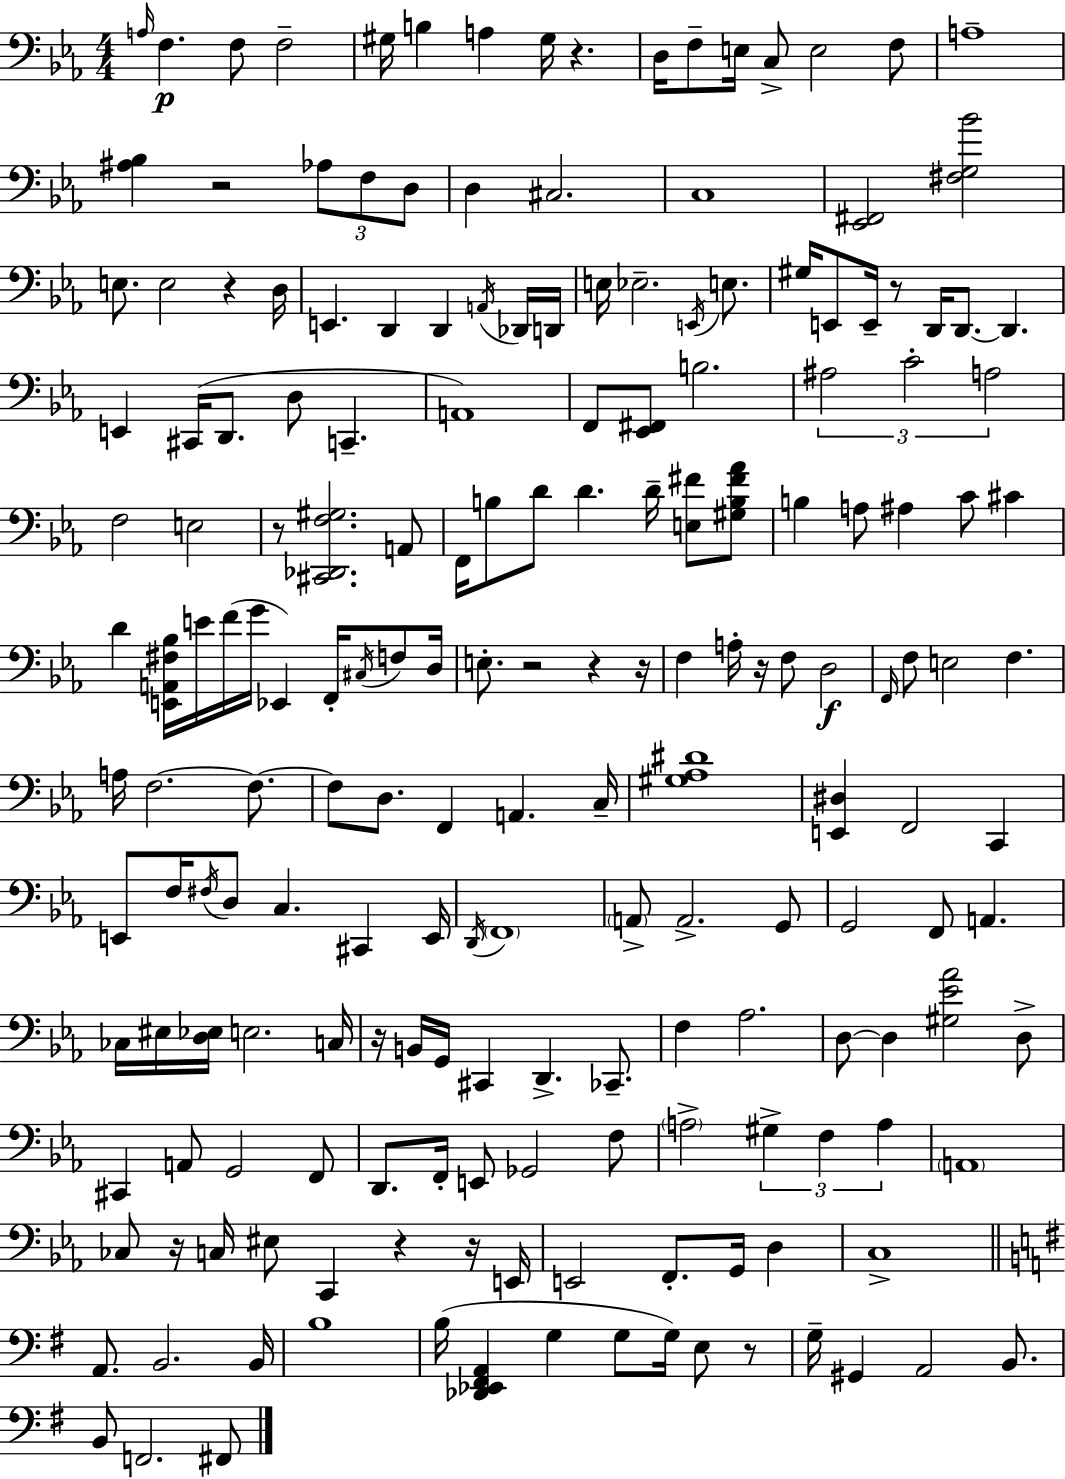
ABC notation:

X:1
T:
M:4/4
L:1/8
K:Cm clef=bass
{=A,/2} !p!F,3 F, !tenuto!F,4 | ^G,/2 =B,2 =A,2 ^G,/2 z3 | D,/2 !tenuto!F, =E,/2 !accent!C, =E,4 F, | !tenuto!=A,8 |
[^A,B,]2 z4 (3_A, F, D, | D,2 ^C,6 | C,8 | [E,,^F,,]4 [^F,G,B]4 |
=E,3/2 =E,4 z2 D,/2 | =E,,3 D,,2 D,,2 {/=A,,/2} _D,,/2 =D,,/2 | =E,/2 !tenuto!_E,6 {/=E,,/2} =E,3/2 | ^G,/2 =E,, !tenuto!=E,,/2 z D,,/2 D,,3/2- D,,3 |
=E,,2 (^C,,/2 D,,3/2 D, !tenuto!=C,,3 | =A,,8) | F,, [E,,^F,,] =B,6 | (3^A,4 .C4 =A,4 |
F,4 =E,4 | z [^C,,_D,,F,^G,]6 =A,, | F,,/2 =B, D D3 !tenuto!D/2 [=E,^F] [^G,=B,^FA] | =B,2 =A, ^A,2 C ^C2 |
D2 [=E,,=A,,^F,B,]/2 =E/2 (=F/2 G/2 _E,,2) .=F,,/2 {/^C,/2} =F, D,/2 | .=E,3/2 z4 z2 z/2 | F,2 .=A,/2 z/2 F, !f!D,4 | {F,,/2} F, =E,4 F,3 |
=A,/2 F,6- F,3/2- | F, D,3/2 F,,2 =A,,3 !tenuto!C,/2 | [^G,A,^D]8 | [=E,,^D,]2 F,,4 C,,2 |
=E,, F,/2 {/^F,/2} D, C,3 ^C,,2 =E,,/2 | {/D,,/2} F,,8 | !accent!=A,, !accent!=A,,6 G,, | G,,4 F,, =A,,3 |
_C,/2 ^E,/2 [D,_E,]/2 =E,6 =C,/2 | z/2 =B,,/2 G,,/2 ^C,,2 !accent!D,,3 !tenuto!_C,,3/2 | F,2 A,6 | D,- D,2 [^G,EA]4 !accent!D, |
^C,,2 =A,, G,,4 F,, | D,,3/2 .F,,/2 =E,, _G,,4 F, | !accent!=A,4 (3!accent!^G,2 F,2 =A,2 | =A,,8 |
_C, z/2 =C,/2 ^E, =C,,2 z2 z/2 =E,,/2 | =E,,4 .F,,3/2 G,,/2 D,2 | !accent!C,8 ||
K:G clef=bass
A,,3/2 B,,6 B,,/2 | B,8 | (B,/2 [_D,,_E,,F,,A,,]2 G,2 G, G,/2) =E, z | !tenuto!G,/2 ^G,,2 A,,4 B,,3/2 |
B,, =F,,6 ^F,, |]